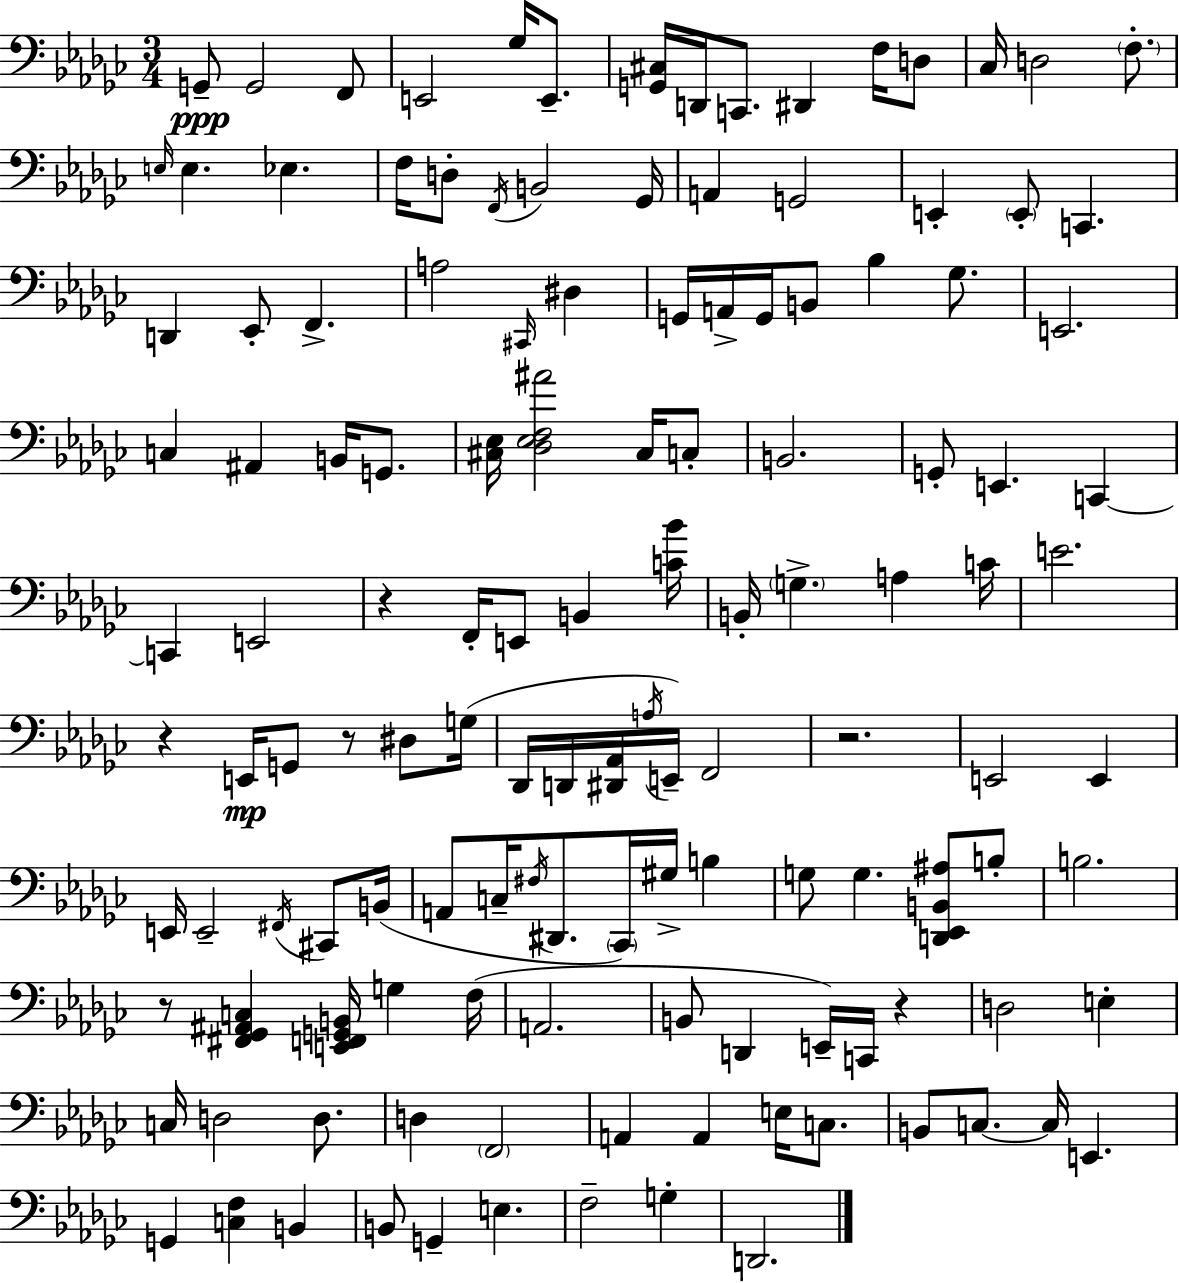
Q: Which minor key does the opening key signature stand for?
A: Eb minor